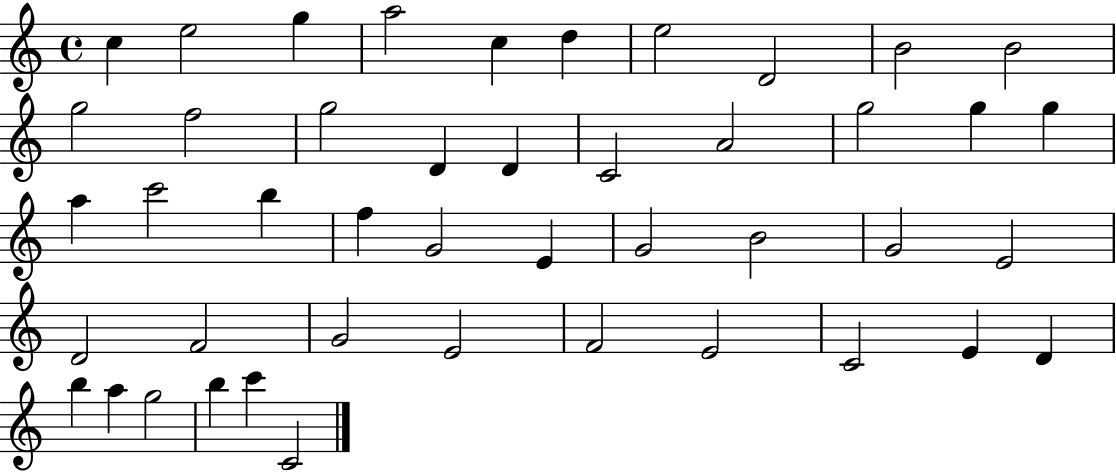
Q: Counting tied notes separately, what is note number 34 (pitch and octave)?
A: E4